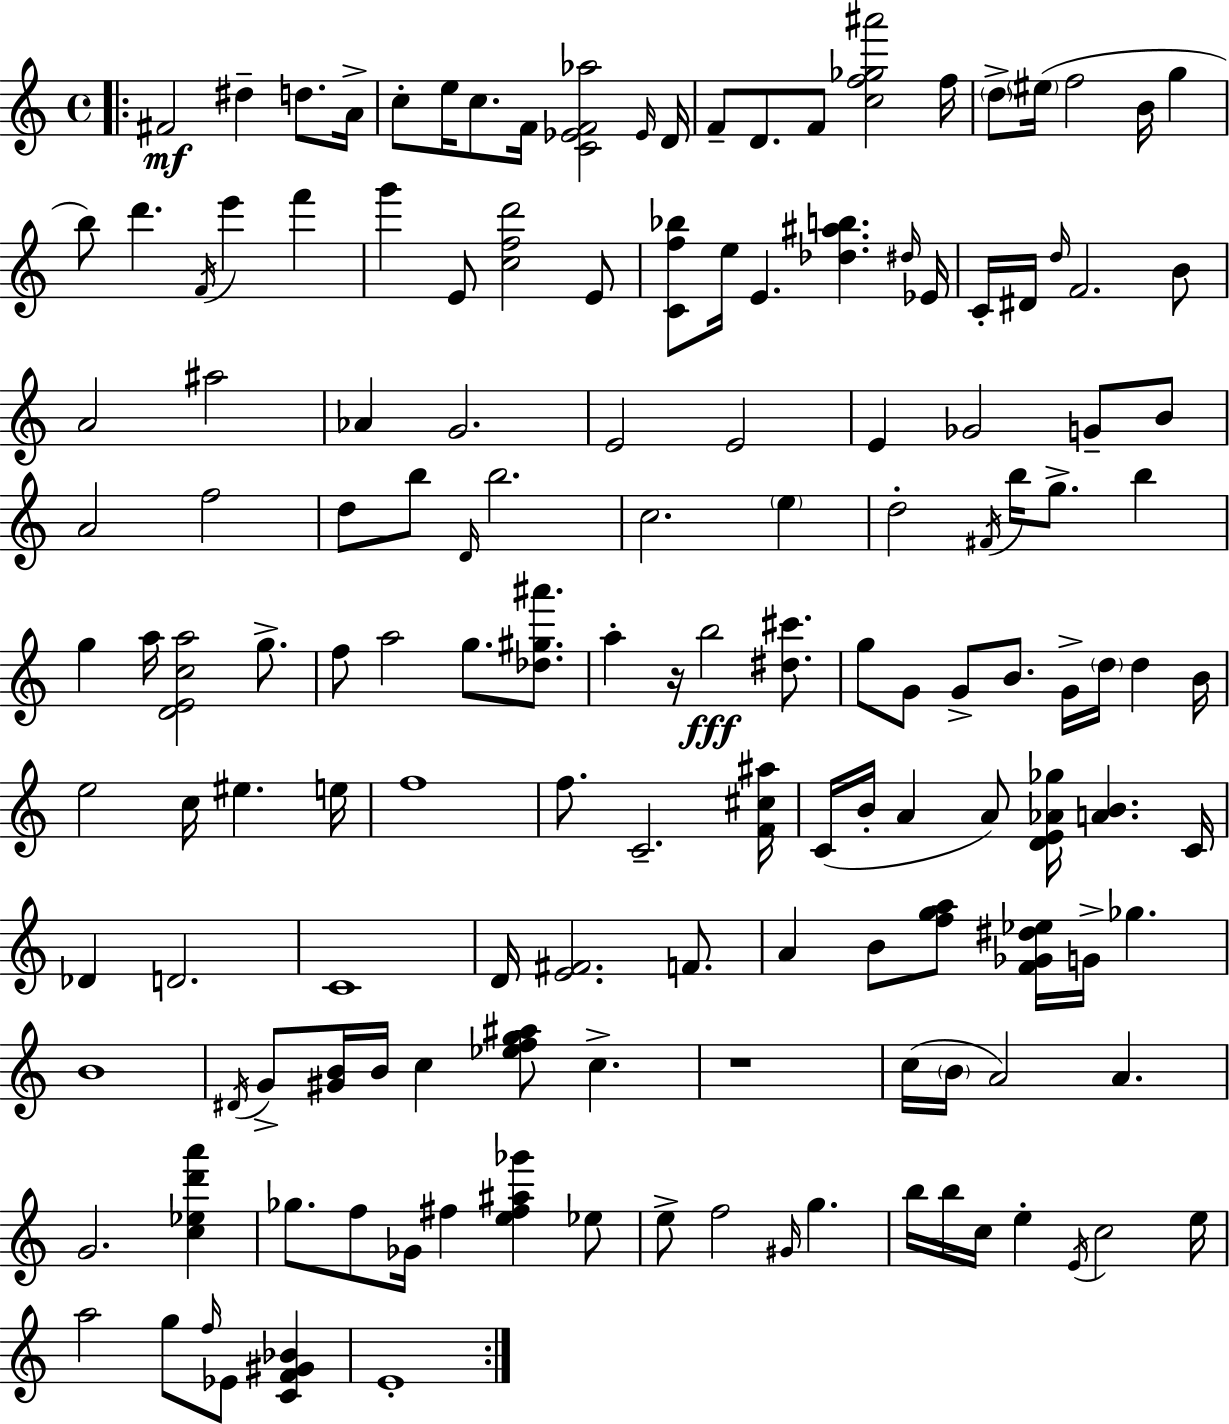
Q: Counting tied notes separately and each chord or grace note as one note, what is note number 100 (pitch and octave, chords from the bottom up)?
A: D4